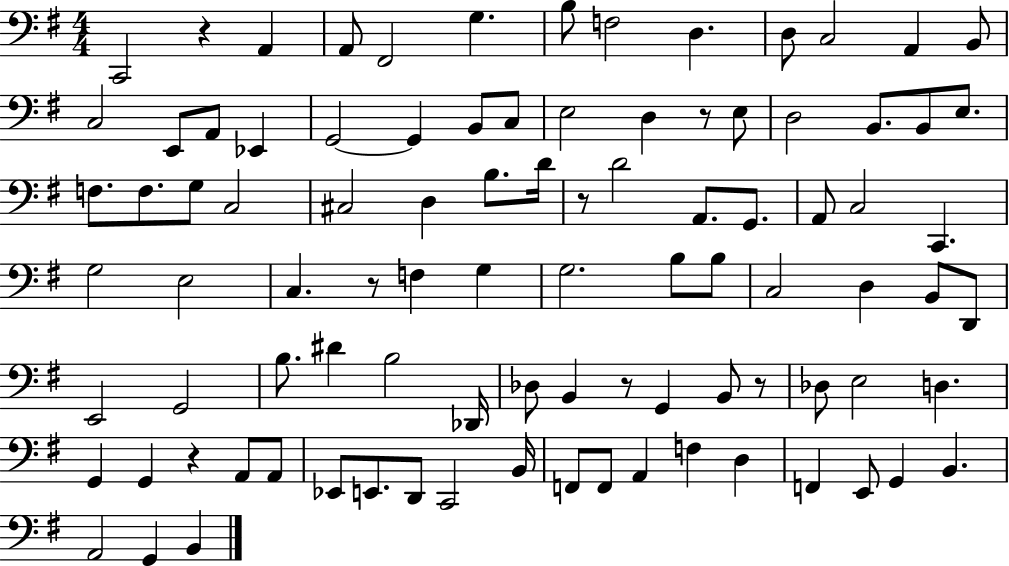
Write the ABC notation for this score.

X:1
T:
M:4/4
L:1/8
K:G clef=bass
C,,4 z2 A,,2 | A,, F,,4 G,3 | B, =F,4 D,3 | D, C,4 A,,2 B,, |
C,4 E,, A,, _E,,2 | G,,4- G,,2 B,, C, | E,4 D,2 z E, | D,4 B,,3/2 B,, E,3/2 |
=F,3/2 =F,3/2 G, C,4 | ^C,4 D,2 B,3/2 D/2 | z D4 A,,3/2 G,,3/2 | A,, C,4 C,,3 |
G,4 E,4 | C,3 z =F,2 G,2 | G,6 B, B, | C,4 D,2 B,, D,, |
E,,4 G,,4 | B,3/2 ^D2 B,4 _D,,/2 | _D, B,,2 z G,,2 B,, z | _D, E,4 =D,3 |
G,,2 G,,2 z2 A,, A,, | _E,, =E,,3/2 D,, C,,4 B,,/2 | =F,, =F,, A,,2 =F,2 D,2 | =F,,2 E,, G,,2 B,,3 |
A,,4 G,,2 B,,2 |]